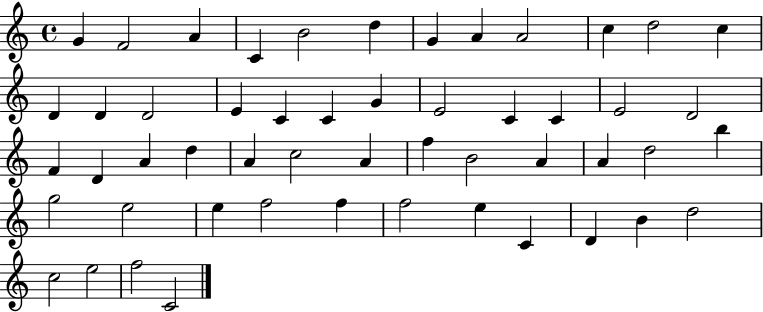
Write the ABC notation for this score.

X:1
T:
M:C
L:1/8
K:C
G2 F4 A2 | C2 B4 d2 | G2 A2 A4 | c2 d4 c2 |
D2 D2 D4 | E2 C2 C2 G2 | E4 C2 C2 | E4 D4 |
F2 D2 A2 d2 | A2 c4 A2 | f2 B4 A2 | A2 d4 b2 |
g4 e4 | e2 f4 f2 | f4 e2 C2 | D2 B2 d4 |
c4 e4 | f4 C4 |]